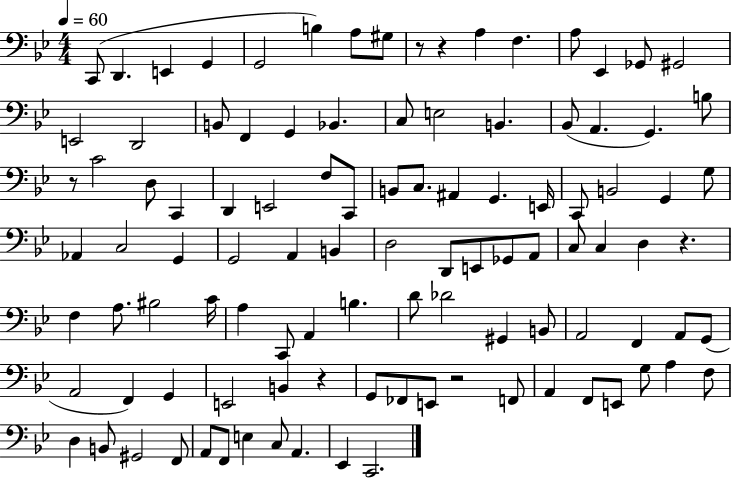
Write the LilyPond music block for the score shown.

{
  \clef bass
  \numericTimeSignature
  \time 4/4
  \key bes \major
  \tempo 4 = 60
  c,8( d,4. e,4 g,4 | g,2 b4) a8 gis8 | r8 r4 a4 f4. | a8 ees,4 ges,8 gis,2 | \break e,2 d,2 | b,8 f,4 g,4 bes,4. | c8 e2 b,4. | bes,8( a,4. g,4.) b8 | \break r8 c'2 d8 c,4 | d,4 e,2 f8 c,8 | b,8 c8. ais,4 g,4. e,16 | c,8 b,2 g,4 g8 | \break aes,4 c2 g,4 | g,2 a,4 b,4 | d2 d,8 e,8 ges,8 a,8 | c8 c4 d4 r4. | \break f4 a8. bis2 c'16 | a4 c,8 a,4 b4. | d'8 des'2 gis,4 b,8 | a,2 f,4 a,8 g,8( | \break a,2 f,4) g,4 | e,2 b,4 r4 | g,8 fes,8 e,8 r2 f,8 | a,4 f,8 e,8 g8 a4 f8 | \break d4 b,8 gis,2 f,8 | a,8 f,8 e4 c8 a,4. | ees,4 c,2. | \bar "|."
}